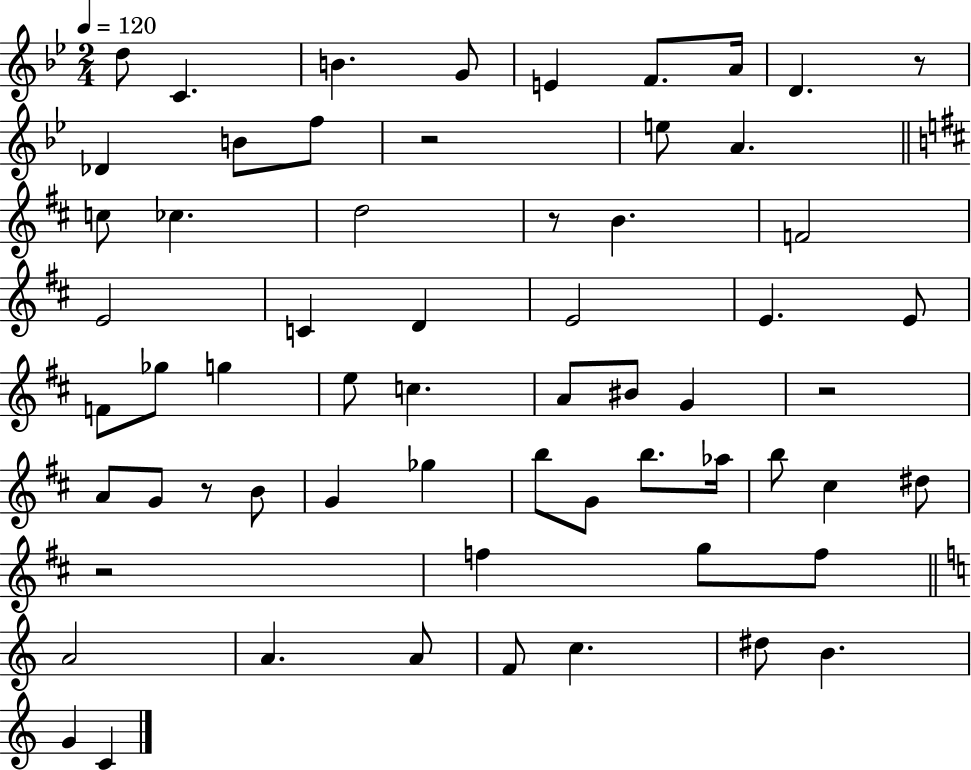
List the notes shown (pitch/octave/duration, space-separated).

D5/e C4/q. B4/q. G4/e E4/q F4/e. A4/s D4/q. R/e Db4/q B4/e F5/e R/h E5/e A4/q. C5/e Cb5/q. D5/h R/e B4/q. F4/h E4/h C4/q D4/q E4/h E4/q. E4/e F4/e Gb5/e G5/q E5/e C5/q. A4/e B#4/e G4/q R/h A4/e G4/e R/e B4/e G4/q Gb5/q B5/e G4/e B5/e. Ab5/s B5/e C#5/q D#5/e R/h F5/q G5/e F5/e A4/h A4/q. A4/e F4/e C5/q. D#5/e B4/q. G4/q C4/q